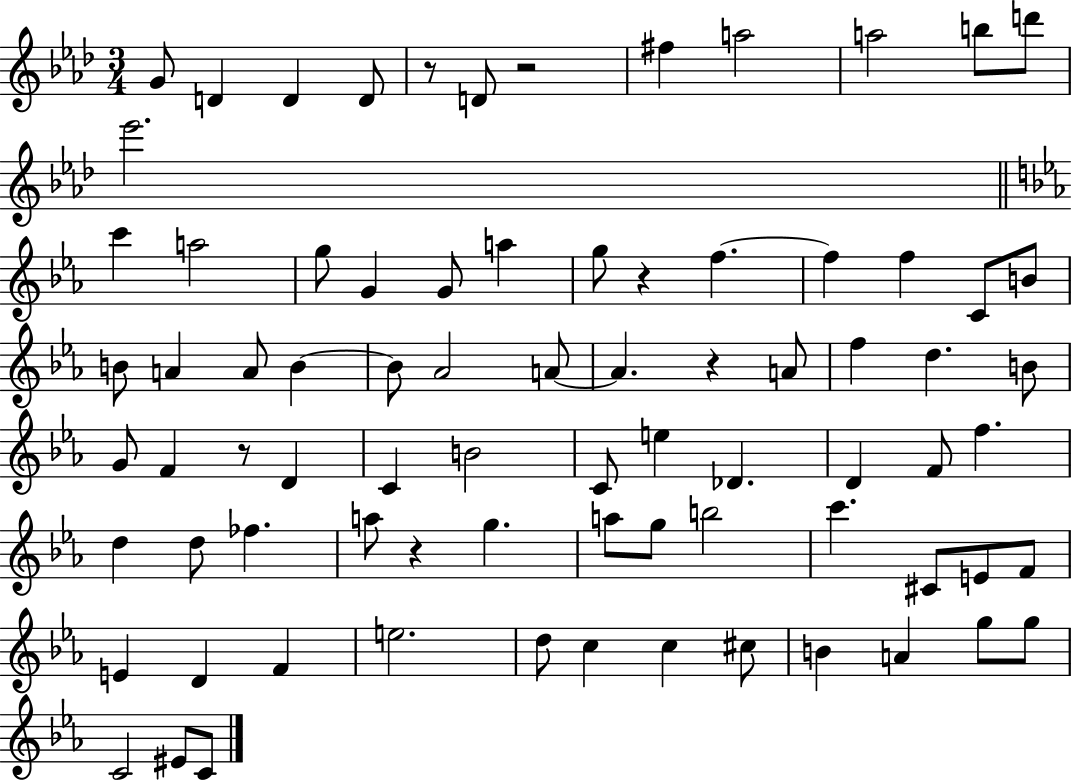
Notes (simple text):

G4/e D4/q D4/q D4/e R/e D4/e R/h F#5/q A5/h A5/h B5/e D6/e Eb6/h. C6/q A5/h G5/e G4/q G4/e A5/q G5/e R/q F5/q. F5/q F5/q C4/e B4/e B4/e A4/q A4/e B4/q B4/e Ab4/h A4/e A4/q. R/q A4/e F5/q D5/q. B4/e G4/e F4/q R/e D4/q C4/q B4/h C4/e E5/q Db4/q. D4/q F4/e F5/q. D5/q D5/e Fb5/q. A5/e R/q G5/q. A5/e G5/e B5/h C6/q. C#4/e E4/e F4/e E4/q D4/q F4/q E5/h. D5/e C5/q C5/q C#5/e B4/q A4/q G5/e G5/e C4/h E#4/e C4/e